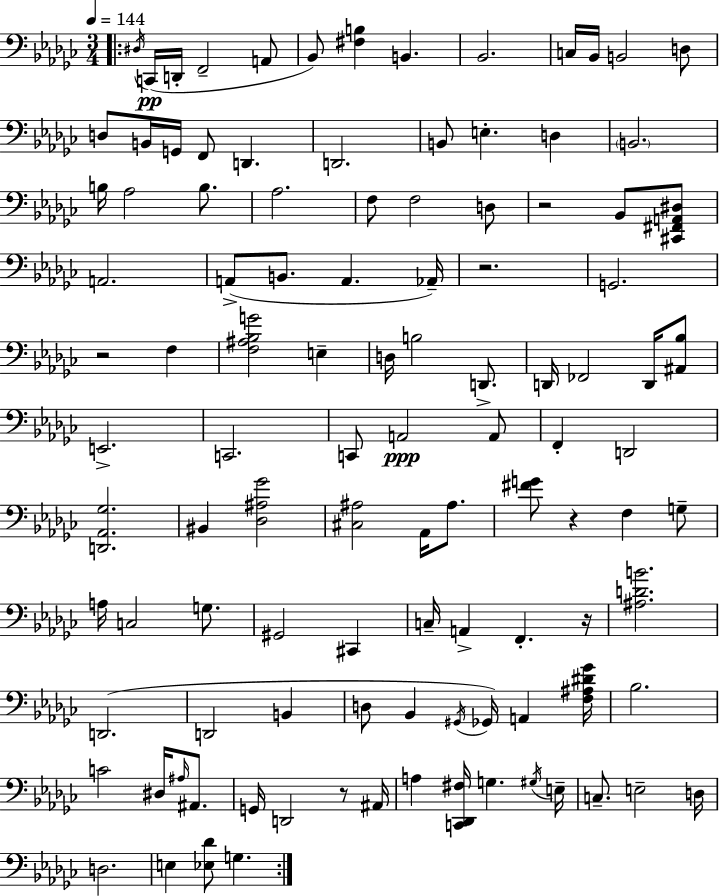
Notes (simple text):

{D#3/s} C2/s D2/s F2/h A2/e Bb2/e [F#3,B3]/q B2/q. Bb2/h. C3/s Bb2/s B2/h D3/e D3/e B2/s G2/s F2/e D2/q. D2/h. B2/e E3/q. D3/q B2/h. B3/s Ab3/h B3/e. Ab3/h. F3/e F3/h D3/e R/h Bb2/e [C#2,F#2,A2,D#3]/e A2/h. A2/e B2/e. A2/q. Ab2/s R/h. G2/h. R/h F3/q [F3,A#3,Bb3,G4]/h E3/q D3/s B3/h D2/e. D2/s Fb2/h D2/s [A#2,Bb3]/e E2/h. C2/h. C2/e A2/h A2/e F2/q D2/h [D2,Ab2,Gb3]/h. B#2/q [Db3,A#3,Gb4]/h [C#3,A#3]/h Ab2/s A#3/e. [F#4,G4]/e R/q F3/q G3/e A3/s C3/h G3/e. G#2/h C#2/q C3/s A2/q F2/q. R/s [A#3,D4,B4]/h. D2/h. D2/h B2/q D3/e Bb2/q {G#2/s} Gb2/s A2/q [F3,A#3,D#4,Gb4]/s Bb3/h. C4/h D#3/s {A#3/s} A#2/e. G2/s D2/h R/e A#2/s A3/q [C2,Db2,F#3]/s G3/q. {G#3/s} E3/s C3/e. E3/h D3/s D3/h. E3/q [Eb3,Db4]/e G3/q.